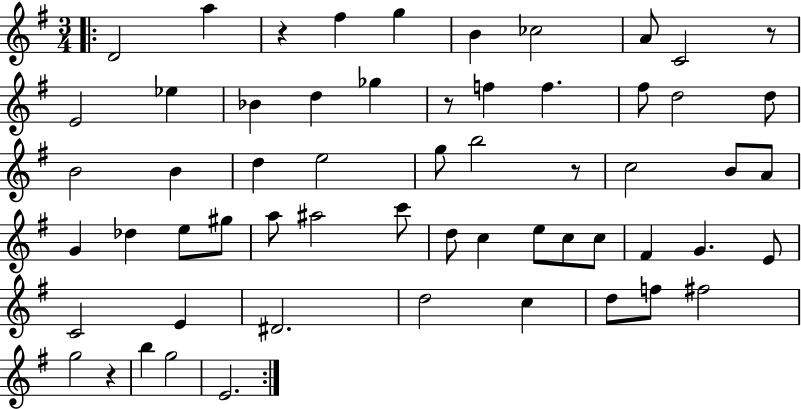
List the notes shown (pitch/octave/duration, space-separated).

D4/h A5/q R/q F#5/q G5/q B4/q Cb5/h A4/e C4/h R/e E4/h Eb5/q Bb4/q D5/q Gb5/q R/e F5/q F5/q. F#5/e D5/h D5/e B4/h B4/q D5/q E5/h G5/e B5/h R/e C5/h B4/e A4/e G4/q Db5/q E5/e G#5/e A5/e A#5/h C6/e D5/e C5/q E5/e C5/e C5/e F#4/q G4/q. E4/e C4/h E4/q D#4/h. D5/h C5/q D5/e F5/e F#5/h G5/h R/q B5/q G5/h E4/h.